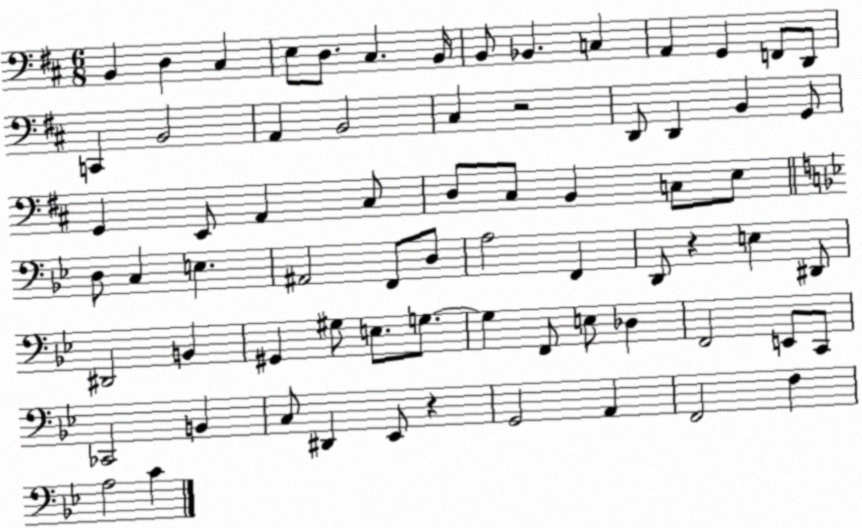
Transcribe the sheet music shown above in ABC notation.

X:1
T:
M:6/8
L:1/8
K:D clef=bass
B,,2 D,2 C,2 | E, D,3/2 C,3 B,,/2 | B,, _B,,3 =C,2 | A,,2 G,,2 =F,, D,, |
=C,,2 B,,4 | A,,2 B,,4 | C,2 z4 | D,, D,,2 B,,2 G,, |
G,,2 E,, A,,2 C, | D, C, B,,2 =C, E, ||
K:Bb clef=bass
D, C,2 =E,3 | ^A,,4 F,, D, | A,4 F,,2 | D,, z2 =E,2 ^D,, |
^D,,4 =B,,2 | ^G,,2 ^G, =E,3/2 =G,3/2- | G,2 F,, =E, _D,2 | F,,4 =E,, C,, |
_C,,4 =B,,2 | C, ^D,,2 E,, z2 | G,,4 A,,2 | F,,4 F,2 |
A,4 C2 |]